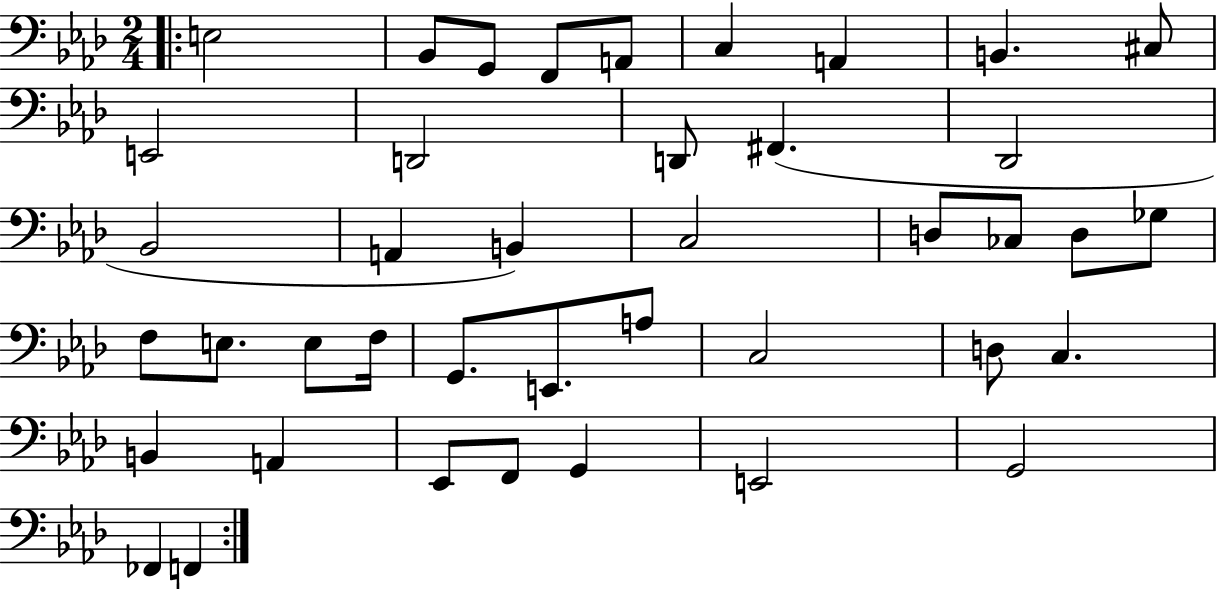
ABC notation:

X:1
T:
M:2/4
L:1/8
K:Ab clef=bass
|: =E,4 | B,, G,, F,, =A,, | C,2 =A,,2 | =B,,3 ^C, |
=E,,4 | =D,,4 | =D,, (^F,,3 | D,,4 |
B,,4 | =A,,2 =B,,2) | C,4 | =D, _C, =D, _G, |
F, =E,3/2 =E, F,/2 | G,,3/2 =E,,3/2 =A, | C,4 | =D, C,3 |
=B,,2 =A,,2 | E,, F,, G,,2 | =E,,4 | G,,4 |
_F,,2 =F,,2 :|